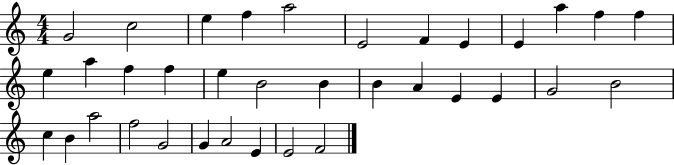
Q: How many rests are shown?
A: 0